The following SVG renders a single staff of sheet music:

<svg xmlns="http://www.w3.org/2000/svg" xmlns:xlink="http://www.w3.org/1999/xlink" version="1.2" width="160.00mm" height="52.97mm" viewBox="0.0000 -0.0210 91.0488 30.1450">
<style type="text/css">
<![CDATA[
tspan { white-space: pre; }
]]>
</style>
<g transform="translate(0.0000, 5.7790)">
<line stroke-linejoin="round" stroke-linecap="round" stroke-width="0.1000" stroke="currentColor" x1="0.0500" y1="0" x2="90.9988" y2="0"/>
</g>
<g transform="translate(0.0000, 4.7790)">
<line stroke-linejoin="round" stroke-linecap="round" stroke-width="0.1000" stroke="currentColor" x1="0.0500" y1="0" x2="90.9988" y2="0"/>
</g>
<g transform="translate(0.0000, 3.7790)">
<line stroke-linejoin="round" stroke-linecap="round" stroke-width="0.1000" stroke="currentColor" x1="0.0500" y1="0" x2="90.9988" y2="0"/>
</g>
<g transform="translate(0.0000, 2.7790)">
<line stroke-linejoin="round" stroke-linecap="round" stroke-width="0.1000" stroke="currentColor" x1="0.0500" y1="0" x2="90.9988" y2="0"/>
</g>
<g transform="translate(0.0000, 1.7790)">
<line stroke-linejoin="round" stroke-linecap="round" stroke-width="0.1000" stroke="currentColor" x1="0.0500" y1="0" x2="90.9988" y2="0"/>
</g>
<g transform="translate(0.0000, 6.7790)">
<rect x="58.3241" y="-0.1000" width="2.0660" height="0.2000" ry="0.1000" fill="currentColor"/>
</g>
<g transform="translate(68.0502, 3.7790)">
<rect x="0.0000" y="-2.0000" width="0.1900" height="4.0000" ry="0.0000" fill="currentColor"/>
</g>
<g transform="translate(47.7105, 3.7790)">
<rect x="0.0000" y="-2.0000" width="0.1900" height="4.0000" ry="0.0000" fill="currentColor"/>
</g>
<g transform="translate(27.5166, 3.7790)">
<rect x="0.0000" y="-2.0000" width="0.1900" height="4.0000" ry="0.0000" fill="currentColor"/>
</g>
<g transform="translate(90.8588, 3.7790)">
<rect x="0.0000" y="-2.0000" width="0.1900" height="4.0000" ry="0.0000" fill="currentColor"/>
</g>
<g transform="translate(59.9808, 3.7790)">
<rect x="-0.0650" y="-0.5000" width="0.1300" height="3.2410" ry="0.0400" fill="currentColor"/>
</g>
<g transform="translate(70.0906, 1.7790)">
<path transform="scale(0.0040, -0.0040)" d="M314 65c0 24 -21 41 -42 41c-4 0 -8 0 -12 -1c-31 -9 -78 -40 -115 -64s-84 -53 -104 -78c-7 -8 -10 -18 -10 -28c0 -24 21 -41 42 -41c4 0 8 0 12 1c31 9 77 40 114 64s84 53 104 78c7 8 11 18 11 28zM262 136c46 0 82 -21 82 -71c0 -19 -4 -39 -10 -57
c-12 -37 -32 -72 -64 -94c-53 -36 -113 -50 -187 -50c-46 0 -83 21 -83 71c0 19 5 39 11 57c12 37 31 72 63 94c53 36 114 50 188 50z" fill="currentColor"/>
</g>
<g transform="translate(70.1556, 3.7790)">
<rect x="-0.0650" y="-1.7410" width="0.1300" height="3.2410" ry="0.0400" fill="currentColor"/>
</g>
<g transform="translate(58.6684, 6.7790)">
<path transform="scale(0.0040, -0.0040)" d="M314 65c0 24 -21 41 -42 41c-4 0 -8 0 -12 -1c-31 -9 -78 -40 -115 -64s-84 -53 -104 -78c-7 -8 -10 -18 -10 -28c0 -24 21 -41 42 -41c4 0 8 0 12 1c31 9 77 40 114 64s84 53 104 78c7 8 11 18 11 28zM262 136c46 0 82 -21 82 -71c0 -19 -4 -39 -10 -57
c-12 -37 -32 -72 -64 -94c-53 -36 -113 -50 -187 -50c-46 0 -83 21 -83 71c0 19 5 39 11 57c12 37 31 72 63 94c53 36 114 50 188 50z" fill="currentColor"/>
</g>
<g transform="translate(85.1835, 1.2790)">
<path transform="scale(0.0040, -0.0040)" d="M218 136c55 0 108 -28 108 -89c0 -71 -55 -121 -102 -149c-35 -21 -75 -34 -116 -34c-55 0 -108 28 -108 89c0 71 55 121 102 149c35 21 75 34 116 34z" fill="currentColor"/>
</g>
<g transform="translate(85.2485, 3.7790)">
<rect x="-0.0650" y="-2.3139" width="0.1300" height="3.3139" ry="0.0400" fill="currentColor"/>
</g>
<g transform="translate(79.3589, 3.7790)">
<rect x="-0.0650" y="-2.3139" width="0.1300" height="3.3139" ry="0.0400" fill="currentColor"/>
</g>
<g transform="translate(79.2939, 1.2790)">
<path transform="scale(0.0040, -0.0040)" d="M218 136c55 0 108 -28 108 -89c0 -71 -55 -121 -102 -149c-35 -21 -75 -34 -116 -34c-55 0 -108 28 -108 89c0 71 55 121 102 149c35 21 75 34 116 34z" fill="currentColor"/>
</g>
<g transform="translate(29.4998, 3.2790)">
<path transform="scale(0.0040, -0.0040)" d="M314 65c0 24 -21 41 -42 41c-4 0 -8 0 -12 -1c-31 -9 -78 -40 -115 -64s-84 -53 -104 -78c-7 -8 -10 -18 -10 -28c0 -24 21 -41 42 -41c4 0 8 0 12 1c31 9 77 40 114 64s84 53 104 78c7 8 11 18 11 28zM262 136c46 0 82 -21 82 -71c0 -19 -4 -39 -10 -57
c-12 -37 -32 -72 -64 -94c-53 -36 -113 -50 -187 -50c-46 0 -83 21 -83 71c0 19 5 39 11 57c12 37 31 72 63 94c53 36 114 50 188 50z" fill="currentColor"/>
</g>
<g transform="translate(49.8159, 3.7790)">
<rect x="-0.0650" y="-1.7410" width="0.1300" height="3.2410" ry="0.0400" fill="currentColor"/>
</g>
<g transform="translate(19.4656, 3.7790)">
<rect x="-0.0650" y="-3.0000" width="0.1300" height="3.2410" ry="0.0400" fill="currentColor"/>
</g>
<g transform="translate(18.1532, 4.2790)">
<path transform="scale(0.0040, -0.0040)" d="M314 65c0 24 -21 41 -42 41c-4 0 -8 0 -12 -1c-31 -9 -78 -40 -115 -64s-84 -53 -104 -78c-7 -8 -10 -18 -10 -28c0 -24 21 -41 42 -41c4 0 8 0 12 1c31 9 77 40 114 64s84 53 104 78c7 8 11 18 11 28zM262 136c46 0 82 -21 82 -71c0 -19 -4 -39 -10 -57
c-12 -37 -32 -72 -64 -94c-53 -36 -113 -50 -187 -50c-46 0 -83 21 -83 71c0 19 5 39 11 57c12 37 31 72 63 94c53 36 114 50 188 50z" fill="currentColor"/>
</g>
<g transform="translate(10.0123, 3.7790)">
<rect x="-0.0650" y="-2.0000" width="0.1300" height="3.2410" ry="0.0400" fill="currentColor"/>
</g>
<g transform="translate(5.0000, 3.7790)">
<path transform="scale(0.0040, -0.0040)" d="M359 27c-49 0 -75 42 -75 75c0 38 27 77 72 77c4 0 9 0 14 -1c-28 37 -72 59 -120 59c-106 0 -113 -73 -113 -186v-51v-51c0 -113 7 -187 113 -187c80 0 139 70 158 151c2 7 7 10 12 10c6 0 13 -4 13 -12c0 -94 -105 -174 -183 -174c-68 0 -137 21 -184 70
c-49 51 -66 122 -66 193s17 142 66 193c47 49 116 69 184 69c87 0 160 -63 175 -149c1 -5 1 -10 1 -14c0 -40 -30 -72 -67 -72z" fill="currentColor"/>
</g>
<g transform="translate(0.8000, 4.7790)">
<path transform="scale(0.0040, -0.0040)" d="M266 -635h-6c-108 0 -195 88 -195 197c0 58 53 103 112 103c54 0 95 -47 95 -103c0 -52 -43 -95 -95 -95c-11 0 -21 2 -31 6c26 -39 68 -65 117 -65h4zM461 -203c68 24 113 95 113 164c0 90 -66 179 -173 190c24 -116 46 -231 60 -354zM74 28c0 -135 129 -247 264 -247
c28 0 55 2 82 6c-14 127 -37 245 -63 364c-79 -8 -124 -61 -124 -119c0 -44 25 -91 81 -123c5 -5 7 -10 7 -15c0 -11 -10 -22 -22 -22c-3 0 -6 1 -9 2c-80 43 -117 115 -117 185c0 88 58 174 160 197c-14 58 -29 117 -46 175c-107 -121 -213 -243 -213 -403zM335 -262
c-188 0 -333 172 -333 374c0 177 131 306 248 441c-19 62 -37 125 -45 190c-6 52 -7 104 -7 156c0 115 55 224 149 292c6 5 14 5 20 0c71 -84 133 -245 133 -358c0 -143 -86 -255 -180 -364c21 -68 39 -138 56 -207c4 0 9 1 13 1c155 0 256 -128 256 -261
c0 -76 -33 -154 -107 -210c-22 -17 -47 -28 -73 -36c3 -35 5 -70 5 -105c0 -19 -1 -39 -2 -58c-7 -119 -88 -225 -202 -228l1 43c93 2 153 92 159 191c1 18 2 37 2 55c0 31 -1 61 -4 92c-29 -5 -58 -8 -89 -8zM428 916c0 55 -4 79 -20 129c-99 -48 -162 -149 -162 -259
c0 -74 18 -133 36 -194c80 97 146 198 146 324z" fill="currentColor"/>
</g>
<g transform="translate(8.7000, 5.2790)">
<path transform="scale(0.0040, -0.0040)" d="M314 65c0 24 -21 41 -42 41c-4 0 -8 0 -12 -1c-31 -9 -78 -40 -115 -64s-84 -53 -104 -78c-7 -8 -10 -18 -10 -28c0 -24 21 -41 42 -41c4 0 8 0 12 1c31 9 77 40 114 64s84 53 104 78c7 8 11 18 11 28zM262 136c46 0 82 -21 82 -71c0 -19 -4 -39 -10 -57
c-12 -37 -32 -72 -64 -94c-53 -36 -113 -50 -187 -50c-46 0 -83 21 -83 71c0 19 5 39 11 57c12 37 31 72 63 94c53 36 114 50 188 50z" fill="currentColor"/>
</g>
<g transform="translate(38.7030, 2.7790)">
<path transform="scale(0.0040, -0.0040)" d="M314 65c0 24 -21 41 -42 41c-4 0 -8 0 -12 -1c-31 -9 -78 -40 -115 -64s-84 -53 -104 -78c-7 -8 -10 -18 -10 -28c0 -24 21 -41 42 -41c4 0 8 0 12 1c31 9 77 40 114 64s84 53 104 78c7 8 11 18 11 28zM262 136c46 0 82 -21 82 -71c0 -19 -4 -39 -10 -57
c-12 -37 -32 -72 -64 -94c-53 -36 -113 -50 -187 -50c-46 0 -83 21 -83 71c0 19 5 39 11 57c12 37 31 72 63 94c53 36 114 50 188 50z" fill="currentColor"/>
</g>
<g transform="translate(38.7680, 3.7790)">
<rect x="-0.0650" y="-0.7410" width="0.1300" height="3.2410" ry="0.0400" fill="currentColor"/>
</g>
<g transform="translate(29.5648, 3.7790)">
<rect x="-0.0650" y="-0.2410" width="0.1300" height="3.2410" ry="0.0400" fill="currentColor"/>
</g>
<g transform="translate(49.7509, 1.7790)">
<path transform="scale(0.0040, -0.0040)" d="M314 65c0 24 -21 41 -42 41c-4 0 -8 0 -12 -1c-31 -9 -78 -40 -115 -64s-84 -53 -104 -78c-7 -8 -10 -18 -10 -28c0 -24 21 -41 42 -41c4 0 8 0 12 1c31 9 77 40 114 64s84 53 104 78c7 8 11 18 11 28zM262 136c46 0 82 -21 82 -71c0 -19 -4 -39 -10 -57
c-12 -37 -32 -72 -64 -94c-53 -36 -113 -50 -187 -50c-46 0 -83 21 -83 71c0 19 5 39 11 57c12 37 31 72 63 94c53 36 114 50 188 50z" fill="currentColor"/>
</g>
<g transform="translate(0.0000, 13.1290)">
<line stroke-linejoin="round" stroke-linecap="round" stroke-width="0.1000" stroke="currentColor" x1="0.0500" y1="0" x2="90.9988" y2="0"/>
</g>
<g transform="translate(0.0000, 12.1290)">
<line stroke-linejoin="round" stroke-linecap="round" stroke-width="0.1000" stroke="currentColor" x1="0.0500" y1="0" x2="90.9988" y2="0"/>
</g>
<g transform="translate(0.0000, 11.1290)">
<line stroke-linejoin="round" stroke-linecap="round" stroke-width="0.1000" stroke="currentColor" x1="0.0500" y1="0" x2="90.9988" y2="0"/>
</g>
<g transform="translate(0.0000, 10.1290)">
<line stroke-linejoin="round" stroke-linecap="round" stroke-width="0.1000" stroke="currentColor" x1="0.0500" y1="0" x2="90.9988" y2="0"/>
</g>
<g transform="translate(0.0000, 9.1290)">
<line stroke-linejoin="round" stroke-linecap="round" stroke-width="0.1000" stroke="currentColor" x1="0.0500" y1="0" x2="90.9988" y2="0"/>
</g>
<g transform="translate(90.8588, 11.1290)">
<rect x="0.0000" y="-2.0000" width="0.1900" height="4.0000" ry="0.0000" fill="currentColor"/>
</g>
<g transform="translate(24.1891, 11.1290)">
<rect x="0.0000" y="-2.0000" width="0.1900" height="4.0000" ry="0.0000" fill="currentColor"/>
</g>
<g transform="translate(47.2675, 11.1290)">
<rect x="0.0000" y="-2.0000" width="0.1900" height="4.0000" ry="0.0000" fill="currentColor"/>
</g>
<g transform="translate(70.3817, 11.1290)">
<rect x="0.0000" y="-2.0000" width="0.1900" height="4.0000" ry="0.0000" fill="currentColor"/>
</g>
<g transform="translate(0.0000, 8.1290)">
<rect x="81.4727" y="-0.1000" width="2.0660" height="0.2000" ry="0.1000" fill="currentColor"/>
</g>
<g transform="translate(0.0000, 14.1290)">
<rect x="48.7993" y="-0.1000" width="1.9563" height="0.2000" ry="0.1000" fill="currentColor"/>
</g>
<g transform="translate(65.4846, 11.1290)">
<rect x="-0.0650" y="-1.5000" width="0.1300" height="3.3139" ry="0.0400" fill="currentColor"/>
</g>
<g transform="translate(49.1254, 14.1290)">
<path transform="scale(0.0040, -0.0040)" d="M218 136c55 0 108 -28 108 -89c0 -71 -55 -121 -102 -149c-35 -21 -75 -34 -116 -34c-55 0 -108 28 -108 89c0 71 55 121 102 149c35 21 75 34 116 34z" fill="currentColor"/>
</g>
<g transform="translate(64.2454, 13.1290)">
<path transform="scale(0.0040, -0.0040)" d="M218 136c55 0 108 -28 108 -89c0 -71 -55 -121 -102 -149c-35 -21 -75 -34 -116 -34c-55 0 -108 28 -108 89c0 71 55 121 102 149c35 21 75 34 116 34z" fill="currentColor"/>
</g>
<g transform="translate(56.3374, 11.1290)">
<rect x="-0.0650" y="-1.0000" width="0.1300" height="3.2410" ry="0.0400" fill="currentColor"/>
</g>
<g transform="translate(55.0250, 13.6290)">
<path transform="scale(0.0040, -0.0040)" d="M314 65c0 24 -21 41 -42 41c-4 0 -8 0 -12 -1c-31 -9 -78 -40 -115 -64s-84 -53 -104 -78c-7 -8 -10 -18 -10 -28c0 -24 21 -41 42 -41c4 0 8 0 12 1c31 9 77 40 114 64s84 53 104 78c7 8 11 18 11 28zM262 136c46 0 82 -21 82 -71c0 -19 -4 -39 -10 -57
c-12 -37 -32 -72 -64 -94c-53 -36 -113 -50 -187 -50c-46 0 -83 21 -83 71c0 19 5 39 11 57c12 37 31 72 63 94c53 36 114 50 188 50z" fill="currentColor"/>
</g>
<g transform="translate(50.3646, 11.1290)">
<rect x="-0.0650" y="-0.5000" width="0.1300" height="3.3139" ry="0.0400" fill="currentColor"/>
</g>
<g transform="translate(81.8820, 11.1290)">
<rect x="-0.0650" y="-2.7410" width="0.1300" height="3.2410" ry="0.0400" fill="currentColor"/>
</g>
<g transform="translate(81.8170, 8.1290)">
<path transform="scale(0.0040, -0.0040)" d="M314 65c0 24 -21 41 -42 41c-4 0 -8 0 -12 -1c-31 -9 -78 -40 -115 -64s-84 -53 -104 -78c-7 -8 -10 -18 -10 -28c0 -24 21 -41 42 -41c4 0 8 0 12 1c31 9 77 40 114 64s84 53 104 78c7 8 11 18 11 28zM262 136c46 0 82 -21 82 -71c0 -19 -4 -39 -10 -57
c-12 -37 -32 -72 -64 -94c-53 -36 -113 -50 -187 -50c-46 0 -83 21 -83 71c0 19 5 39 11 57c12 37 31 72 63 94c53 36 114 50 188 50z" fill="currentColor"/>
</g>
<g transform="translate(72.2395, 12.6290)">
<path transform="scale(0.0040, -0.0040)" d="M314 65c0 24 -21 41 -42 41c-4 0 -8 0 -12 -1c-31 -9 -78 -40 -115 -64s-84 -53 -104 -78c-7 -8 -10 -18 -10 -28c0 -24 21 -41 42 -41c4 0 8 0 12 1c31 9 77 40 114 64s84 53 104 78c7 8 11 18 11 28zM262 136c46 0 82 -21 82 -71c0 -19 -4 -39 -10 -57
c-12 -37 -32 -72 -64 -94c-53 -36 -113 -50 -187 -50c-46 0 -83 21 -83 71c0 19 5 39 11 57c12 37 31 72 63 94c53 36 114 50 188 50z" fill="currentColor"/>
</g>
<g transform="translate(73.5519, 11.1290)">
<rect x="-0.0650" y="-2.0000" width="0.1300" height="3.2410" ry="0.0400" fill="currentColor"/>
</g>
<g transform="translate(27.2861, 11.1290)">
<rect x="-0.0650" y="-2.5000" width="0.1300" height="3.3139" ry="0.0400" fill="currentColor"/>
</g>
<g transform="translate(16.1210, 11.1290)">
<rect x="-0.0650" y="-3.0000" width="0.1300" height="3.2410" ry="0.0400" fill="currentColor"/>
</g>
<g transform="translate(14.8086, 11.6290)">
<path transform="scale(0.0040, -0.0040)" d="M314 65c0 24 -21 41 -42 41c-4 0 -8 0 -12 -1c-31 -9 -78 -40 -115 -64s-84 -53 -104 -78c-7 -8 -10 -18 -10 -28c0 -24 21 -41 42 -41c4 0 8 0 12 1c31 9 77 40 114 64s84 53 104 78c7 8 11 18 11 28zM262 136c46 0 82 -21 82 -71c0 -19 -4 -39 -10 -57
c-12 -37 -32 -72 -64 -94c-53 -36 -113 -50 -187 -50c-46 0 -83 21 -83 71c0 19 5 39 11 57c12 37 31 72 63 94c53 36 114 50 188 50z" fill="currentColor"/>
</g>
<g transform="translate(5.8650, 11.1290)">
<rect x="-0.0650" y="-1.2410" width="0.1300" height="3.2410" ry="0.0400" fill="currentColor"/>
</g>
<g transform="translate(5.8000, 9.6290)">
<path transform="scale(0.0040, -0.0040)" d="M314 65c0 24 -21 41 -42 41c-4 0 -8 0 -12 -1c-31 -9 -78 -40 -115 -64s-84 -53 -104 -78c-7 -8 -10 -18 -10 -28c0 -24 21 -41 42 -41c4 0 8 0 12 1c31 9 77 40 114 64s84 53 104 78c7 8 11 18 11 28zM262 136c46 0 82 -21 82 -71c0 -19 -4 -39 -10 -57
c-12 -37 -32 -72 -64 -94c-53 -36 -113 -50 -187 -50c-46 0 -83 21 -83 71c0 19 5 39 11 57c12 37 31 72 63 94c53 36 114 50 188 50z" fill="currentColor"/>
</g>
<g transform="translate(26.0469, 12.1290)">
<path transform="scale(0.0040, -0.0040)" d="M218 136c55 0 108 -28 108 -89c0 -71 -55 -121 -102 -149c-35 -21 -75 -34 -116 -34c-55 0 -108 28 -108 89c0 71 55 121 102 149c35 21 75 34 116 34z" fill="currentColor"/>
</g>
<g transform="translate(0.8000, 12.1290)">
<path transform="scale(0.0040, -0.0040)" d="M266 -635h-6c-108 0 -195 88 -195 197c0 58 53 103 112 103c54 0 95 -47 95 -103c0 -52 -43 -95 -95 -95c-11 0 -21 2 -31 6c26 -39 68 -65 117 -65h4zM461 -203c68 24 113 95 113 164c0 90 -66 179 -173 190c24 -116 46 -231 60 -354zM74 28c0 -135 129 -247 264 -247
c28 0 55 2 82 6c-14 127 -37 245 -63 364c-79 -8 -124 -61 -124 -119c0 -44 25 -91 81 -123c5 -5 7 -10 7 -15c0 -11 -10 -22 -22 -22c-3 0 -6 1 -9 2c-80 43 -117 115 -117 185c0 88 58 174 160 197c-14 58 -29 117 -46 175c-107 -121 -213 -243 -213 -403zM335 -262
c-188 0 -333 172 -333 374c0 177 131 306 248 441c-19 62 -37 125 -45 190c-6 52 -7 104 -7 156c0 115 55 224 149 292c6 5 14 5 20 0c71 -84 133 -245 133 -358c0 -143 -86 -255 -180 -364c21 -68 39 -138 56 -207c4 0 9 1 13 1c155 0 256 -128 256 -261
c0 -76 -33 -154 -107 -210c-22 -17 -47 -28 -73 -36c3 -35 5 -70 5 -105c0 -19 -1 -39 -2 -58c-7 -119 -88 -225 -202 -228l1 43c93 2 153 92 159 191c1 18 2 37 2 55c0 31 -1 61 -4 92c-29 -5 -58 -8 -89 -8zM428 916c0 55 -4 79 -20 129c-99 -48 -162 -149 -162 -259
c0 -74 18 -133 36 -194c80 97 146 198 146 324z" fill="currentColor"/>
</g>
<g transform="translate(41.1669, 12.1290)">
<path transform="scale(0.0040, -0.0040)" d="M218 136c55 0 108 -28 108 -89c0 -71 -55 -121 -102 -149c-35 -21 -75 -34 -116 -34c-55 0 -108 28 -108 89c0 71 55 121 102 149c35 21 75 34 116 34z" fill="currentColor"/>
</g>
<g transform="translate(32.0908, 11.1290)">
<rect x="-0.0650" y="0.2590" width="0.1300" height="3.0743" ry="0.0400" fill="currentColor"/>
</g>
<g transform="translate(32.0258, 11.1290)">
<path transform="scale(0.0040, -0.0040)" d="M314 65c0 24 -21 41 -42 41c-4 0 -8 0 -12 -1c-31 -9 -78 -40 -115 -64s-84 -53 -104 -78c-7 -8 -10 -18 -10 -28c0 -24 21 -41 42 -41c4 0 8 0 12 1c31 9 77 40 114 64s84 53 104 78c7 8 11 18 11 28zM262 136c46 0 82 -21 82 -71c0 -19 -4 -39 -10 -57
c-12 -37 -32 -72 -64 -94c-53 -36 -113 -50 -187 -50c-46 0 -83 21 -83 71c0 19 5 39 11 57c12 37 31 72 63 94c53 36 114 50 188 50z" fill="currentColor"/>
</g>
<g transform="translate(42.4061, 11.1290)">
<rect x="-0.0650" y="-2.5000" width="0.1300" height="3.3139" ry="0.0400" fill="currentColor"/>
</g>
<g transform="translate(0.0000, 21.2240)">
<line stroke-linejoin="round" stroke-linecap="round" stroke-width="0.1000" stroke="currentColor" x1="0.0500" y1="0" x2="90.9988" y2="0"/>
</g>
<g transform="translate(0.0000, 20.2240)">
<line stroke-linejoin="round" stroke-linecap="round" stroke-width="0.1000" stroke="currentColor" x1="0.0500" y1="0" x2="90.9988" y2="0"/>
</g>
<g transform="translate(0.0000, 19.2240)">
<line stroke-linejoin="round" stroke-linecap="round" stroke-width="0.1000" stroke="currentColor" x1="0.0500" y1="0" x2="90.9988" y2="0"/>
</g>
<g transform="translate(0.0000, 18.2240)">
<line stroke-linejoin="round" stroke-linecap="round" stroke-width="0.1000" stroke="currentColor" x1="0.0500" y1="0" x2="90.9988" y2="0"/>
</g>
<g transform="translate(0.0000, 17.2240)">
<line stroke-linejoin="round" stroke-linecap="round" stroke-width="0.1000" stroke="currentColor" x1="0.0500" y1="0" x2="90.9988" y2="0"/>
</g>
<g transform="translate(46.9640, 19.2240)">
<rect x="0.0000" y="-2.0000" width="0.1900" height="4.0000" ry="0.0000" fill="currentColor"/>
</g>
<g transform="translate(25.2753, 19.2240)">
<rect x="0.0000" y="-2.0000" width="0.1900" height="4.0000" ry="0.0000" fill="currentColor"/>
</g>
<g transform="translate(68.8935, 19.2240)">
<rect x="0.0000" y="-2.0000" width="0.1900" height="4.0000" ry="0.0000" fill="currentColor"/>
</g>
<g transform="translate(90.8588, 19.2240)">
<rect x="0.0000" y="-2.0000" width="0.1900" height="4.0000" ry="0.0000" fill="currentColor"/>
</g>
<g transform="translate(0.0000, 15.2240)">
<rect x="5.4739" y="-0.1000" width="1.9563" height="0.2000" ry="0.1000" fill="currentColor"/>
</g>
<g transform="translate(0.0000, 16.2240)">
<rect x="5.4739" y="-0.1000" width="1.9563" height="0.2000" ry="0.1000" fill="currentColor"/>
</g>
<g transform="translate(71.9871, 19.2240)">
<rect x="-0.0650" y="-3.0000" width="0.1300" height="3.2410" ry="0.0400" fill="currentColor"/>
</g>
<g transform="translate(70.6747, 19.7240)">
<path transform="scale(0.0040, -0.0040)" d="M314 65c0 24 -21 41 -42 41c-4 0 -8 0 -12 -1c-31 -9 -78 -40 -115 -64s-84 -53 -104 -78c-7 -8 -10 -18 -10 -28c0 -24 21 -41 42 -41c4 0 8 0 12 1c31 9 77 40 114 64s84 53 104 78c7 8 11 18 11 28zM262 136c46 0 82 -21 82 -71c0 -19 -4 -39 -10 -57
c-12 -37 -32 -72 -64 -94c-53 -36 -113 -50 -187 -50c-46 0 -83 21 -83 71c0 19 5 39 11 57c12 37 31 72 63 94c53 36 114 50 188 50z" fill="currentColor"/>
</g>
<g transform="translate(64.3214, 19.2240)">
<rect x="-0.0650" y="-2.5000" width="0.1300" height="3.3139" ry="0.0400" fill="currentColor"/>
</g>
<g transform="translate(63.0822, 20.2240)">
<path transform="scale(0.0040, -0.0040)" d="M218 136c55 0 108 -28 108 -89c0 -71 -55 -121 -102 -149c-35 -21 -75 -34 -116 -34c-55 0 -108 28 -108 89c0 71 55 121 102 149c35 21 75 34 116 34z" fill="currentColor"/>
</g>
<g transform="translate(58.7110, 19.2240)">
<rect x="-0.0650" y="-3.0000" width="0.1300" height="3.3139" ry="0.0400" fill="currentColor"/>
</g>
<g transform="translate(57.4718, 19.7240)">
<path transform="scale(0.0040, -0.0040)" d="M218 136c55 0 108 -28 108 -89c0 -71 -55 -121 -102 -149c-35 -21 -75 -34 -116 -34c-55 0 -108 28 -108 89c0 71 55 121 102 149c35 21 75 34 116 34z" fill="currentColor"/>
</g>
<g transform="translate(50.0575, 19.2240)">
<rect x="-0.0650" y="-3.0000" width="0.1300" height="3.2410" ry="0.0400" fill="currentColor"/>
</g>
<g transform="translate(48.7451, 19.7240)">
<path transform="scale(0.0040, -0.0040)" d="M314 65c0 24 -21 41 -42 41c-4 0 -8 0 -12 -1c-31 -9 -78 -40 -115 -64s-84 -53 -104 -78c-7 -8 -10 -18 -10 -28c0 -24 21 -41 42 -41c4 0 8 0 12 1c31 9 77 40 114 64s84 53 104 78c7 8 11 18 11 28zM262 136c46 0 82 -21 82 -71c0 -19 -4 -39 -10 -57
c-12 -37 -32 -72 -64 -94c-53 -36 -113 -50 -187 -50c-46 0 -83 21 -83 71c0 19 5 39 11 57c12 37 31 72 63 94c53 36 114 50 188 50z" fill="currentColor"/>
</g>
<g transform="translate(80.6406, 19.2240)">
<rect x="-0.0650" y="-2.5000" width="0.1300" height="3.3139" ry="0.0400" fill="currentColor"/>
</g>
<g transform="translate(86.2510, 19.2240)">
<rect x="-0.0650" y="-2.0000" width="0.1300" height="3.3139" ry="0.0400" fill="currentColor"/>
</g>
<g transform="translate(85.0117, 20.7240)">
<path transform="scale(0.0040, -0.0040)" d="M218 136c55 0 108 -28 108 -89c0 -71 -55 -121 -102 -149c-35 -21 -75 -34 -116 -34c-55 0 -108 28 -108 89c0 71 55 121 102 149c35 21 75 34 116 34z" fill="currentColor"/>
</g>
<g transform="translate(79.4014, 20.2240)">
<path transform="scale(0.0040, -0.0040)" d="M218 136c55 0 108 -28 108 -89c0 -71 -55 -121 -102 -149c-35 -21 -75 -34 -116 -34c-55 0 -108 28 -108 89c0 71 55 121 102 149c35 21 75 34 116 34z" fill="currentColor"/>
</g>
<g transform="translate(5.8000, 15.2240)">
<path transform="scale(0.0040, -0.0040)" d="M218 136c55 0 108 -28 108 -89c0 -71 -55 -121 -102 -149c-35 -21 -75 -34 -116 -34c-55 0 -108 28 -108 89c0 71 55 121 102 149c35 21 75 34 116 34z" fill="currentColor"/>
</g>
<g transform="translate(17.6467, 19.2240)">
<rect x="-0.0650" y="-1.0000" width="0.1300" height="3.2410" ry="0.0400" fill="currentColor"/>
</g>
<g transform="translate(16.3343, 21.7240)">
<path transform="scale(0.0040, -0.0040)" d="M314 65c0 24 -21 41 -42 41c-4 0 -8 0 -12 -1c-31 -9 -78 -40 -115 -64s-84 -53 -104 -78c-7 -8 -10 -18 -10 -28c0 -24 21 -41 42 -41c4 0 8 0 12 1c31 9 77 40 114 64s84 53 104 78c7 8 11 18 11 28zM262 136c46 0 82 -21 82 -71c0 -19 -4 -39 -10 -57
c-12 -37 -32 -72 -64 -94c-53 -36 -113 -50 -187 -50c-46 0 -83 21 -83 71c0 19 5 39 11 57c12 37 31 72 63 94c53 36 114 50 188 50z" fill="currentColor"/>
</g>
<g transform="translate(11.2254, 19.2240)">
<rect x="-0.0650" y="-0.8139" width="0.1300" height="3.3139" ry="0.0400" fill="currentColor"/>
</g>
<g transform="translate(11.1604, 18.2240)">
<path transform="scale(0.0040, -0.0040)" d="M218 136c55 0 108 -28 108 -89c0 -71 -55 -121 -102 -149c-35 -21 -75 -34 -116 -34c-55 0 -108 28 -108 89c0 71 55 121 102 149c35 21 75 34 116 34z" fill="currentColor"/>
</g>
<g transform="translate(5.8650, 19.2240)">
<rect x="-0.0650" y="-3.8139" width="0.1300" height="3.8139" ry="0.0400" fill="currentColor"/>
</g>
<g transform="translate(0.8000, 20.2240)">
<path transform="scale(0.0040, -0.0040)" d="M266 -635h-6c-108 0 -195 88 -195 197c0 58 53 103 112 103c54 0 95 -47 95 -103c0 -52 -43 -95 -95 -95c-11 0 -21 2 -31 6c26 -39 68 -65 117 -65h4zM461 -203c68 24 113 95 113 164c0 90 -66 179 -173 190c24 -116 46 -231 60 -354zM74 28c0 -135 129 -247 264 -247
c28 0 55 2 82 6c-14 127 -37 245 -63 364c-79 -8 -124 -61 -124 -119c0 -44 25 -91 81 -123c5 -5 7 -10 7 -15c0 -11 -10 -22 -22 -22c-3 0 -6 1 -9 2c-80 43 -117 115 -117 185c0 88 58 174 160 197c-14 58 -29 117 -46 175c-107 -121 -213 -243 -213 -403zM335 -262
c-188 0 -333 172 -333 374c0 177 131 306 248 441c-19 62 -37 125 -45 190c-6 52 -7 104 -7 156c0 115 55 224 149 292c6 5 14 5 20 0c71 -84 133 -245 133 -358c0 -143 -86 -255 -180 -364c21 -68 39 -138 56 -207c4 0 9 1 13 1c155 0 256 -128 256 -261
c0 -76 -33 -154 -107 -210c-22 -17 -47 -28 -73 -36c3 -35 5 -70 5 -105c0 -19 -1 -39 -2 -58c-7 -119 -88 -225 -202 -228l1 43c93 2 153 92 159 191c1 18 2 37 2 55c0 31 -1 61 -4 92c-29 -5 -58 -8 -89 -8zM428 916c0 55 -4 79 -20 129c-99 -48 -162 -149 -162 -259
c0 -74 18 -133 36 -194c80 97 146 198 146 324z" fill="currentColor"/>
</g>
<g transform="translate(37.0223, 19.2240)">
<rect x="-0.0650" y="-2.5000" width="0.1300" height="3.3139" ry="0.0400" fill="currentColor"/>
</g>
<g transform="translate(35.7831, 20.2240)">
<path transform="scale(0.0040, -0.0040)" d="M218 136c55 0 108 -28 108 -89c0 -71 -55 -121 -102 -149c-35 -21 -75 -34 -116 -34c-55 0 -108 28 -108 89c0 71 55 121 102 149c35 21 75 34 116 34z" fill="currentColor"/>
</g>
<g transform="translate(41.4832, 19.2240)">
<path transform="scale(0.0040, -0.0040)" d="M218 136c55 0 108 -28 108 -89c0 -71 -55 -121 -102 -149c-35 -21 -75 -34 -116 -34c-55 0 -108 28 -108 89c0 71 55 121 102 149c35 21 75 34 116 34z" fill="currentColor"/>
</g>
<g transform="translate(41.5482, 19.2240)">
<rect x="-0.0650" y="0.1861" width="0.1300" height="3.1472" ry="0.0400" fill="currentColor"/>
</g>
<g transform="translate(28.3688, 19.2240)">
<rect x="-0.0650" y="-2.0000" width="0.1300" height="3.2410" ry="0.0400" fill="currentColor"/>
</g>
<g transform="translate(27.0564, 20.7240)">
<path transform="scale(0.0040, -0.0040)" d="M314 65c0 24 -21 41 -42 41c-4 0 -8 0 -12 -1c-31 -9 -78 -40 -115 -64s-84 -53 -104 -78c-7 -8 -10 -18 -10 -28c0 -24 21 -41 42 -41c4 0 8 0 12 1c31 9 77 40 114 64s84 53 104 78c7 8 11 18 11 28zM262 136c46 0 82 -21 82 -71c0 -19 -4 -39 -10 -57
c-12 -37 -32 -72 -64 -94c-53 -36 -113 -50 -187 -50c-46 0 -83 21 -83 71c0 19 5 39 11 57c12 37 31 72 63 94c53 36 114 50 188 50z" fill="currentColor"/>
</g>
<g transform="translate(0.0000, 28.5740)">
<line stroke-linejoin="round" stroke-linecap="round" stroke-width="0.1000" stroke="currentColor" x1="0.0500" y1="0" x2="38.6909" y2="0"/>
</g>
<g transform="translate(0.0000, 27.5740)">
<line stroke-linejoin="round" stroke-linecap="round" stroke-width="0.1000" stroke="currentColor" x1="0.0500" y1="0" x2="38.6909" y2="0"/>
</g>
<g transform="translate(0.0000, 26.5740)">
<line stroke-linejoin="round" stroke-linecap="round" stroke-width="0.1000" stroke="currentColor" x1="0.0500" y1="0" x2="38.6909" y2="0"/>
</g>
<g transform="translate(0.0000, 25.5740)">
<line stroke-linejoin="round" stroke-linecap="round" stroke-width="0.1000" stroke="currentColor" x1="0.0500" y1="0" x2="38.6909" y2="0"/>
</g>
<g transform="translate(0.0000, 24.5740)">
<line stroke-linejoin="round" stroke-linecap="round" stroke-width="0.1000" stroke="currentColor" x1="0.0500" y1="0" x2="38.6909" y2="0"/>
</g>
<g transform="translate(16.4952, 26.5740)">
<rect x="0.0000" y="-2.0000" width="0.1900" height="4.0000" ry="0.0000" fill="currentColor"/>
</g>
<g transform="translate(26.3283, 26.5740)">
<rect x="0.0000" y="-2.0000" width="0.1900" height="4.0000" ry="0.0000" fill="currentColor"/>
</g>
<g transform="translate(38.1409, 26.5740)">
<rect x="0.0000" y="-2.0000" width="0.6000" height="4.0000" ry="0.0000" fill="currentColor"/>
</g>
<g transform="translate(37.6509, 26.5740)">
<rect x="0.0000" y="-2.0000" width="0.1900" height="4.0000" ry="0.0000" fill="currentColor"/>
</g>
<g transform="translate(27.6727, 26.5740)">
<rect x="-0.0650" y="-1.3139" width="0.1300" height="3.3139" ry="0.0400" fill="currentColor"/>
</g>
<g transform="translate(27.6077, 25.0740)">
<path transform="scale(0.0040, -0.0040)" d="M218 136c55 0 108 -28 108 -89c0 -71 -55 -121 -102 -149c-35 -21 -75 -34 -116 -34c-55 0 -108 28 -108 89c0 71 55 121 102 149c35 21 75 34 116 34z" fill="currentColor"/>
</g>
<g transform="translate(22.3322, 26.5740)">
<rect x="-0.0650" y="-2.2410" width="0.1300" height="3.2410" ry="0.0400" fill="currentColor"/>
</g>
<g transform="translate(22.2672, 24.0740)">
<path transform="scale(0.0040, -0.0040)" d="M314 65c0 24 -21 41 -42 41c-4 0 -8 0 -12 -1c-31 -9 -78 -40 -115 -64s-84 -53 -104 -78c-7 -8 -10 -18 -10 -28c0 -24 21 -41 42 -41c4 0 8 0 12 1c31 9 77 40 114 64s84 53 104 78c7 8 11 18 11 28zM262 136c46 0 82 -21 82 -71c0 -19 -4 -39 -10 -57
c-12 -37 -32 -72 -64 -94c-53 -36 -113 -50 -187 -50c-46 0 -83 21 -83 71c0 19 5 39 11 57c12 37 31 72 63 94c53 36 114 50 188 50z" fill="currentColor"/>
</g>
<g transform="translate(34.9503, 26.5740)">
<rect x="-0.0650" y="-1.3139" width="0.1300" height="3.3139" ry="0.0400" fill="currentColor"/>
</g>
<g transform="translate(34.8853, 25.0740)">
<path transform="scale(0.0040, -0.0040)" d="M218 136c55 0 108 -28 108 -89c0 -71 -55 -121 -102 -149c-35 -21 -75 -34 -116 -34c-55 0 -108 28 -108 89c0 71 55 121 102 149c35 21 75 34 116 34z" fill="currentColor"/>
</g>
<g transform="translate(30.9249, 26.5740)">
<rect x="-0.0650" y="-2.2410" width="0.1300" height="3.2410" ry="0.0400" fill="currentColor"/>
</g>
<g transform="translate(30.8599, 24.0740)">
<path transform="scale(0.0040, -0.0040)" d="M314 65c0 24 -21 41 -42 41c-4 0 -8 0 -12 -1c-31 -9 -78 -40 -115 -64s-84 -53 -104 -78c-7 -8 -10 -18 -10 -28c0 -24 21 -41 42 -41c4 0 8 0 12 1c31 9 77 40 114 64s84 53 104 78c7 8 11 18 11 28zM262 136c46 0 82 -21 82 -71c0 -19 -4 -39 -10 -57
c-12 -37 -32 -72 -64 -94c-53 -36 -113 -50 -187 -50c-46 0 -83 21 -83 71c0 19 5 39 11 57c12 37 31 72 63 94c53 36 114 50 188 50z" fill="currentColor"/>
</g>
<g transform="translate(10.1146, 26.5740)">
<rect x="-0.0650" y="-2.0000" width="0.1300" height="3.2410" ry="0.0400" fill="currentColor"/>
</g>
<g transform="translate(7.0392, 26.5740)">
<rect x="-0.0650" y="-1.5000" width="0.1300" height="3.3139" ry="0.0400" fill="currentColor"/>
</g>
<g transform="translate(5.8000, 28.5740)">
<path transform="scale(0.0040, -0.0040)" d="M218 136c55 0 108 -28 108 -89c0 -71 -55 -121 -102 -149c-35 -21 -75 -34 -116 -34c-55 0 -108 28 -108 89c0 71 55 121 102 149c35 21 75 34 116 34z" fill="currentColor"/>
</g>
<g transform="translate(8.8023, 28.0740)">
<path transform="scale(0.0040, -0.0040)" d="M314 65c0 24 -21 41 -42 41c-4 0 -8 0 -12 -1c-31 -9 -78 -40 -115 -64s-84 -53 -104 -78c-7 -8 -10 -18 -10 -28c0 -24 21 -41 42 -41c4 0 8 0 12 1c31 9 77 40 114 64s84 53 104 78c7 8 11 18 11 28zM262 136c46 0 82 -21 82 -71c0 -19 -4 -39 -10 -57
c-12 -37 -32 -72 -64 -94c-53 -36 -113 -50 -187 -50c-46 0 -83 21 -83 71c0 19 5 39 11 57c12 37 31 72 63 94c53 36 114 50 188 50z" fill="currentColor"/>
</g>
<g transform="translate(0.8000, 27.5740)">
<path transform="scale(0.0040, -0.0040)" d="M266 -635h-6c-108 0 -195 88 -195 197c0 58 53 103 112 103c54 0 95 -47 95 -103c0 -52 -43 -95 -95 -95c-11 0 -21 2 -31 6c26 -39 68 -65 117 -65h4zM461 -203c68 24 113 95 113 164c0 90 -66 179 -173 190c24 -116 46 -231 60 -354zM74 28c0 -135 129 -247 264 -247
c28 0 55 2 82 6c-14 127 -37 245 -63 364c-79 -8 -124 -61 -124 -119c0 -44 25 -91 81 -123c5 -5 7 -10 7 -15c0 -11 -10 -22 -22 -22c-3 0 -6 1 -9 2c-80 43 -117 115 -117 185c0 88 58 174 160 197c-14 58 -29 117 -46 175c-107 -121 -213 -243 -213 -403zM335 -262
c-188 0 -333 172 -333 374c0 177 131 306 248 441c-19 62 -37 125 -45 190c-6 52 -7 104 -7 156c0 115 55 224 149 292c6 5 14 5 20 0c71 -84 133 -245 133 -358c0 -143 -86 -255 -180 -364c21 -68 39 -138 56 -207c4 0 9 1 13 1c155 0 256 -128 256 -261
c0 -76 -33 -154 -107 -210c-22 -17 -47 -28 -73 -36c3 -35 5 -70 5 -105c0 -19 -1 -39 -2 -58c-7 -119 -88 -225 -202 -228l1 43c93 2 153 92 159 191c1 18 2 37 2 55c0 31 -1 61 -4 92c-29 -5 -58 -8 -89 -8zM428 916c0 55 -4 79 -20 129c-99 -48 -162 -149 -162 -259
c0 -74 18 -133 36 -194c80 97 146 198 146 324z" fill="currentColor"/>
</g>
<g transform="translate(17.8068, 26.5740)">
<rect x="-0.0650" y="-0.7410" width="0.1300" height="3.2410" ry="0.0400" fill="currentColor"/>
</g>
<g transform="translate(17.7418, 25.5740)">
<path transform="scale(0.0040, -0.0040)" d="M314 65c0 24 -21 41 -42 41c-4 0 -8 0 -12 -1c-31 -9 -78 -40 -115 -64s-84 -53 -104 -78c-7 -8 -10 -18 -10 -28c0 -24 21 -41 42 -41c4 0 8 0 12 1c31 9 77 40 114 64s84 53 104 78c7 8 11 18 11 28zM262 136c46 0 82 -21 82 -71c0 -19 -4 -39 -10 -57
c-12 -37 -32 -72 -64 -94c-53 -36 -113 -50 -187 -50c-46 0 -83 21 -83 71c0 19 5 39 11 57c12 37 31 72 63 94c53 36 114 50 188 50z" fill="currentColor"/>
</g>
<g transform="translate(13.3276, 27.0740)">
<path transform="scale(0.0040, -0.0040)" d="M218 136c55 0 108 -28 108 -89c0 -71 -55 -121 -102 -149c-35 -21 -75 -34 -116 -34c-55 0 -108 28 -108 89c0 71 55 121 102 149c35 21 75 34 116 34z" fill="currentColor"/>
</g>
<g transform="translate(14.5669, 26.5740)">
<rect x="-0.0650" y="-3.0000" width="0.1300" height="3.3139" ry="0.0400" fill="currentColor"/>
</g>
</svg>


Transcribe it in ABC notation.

X:1
T:
M:C
L:1/8
K:C
F4 A4 | c4 d4 | f4 C4 | f4 g2 g2 |
e4 A4 | G2 B4 G2 | C2 D4 E2 | F4 a4 |
c'2 d2 D4 | F4 G2 B2 | A4 A2 G2 | A4 G2 F2 |
E2 F4 A2 | d4 g4 | e2 g4 e2 |]